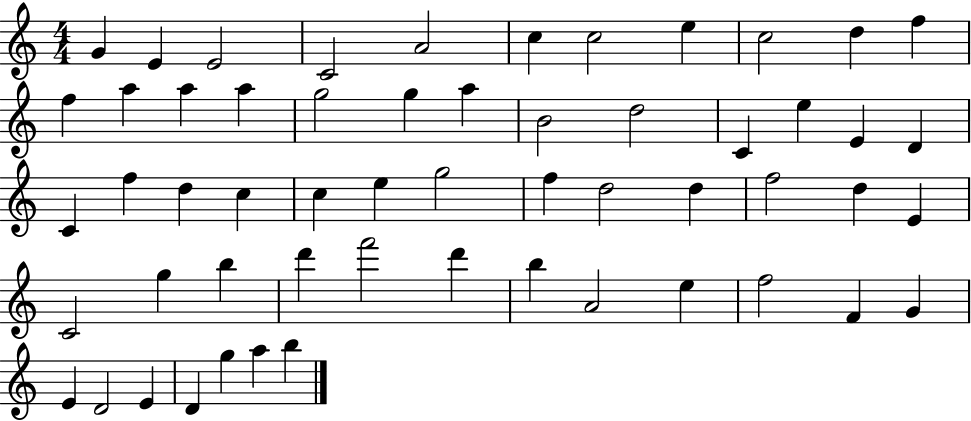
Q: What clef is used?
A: treble